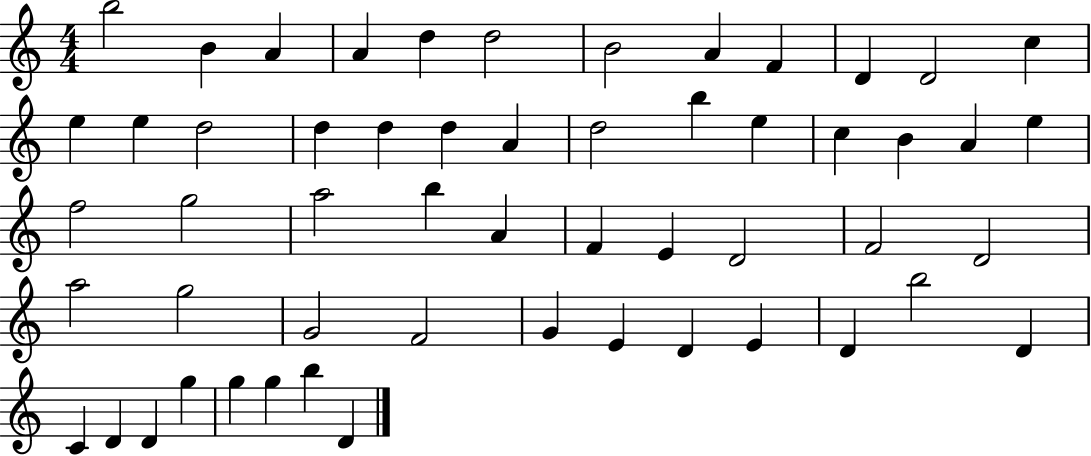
X:1
T:
M:4/4
L:1/8
K:C
b4 B2 A2 | A2 d2 d4 | B4 A2 F2 | D2 D4 c2 |
e2 e2 d4 | d2 d2 d2 A2 | d4 b2 e2 | c2 B2 A2 e2 |
f4 g4 | a4 b2 A2 | F2 E2 D4 | F4 D4 |
a4 g4 | G4 F4 | G2 E2 D2 E2 | D2 b4 D2 |
C2 D2 D2 g2 | g2 g2 b2 D2 |]